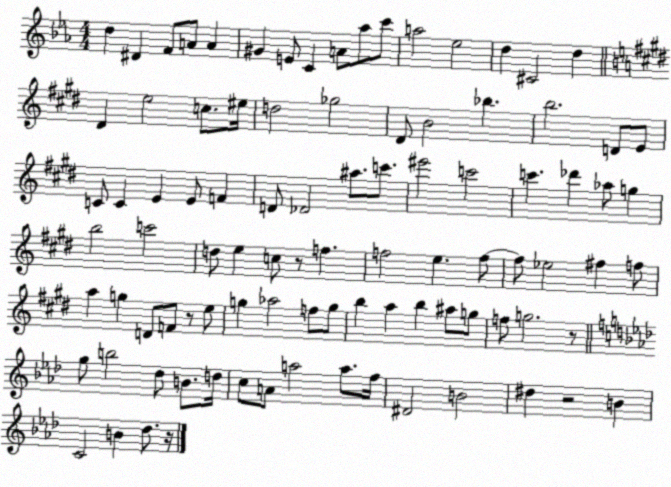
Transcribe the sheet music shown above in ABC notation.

X:1
T:
M:4/4
L:1/8
K:Eb
d2 ^D2 F =A =A2 | ^G2 =E C2 =A _a c' | =a4 e4 | d2 ^C4 d2 ||
K:E
D2 e4 =c3/2 ^e/2 | =d4 _g4 | D B4 _b3 | b6 =D E |
=C =C2 E2 E =F2 | =D _D4 ^a3/2 =c'3/2 | ^e'4 =c'4 | =c'3 _d'2 _a =g2 |
b4 =c'4 | =d e2 =c z =f3 | =f4 e3 =f- | =f _e4 ^f2 =f |
a2 =g2 =D =F z e | =g2 _a4 =f =g | b2 a2 b2 ^a =g | =f =g6 z ||
K:Fm
g =b4 d =B3/2 =d/2 | c =A =a4 =a3/2 f/2 | ^D4 =B4 | ^d2 z4 =B2 |
C4 =B2 d3/2 z/2 |]